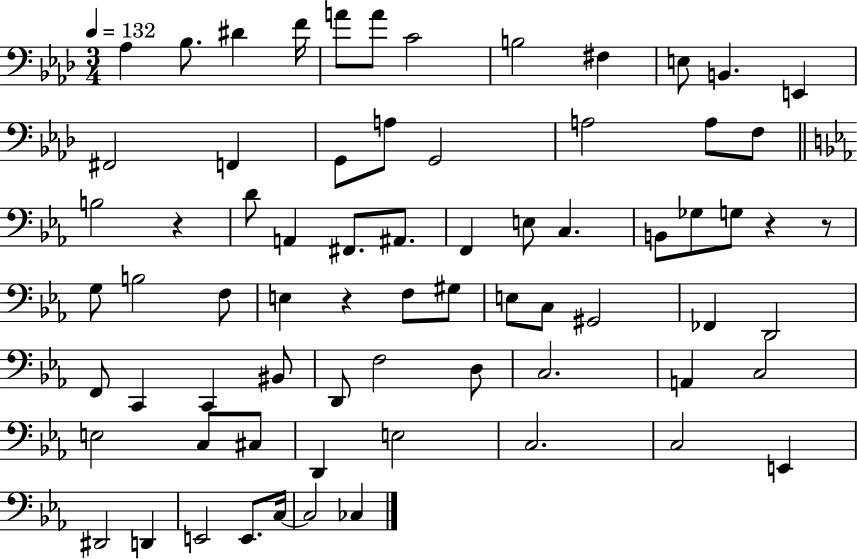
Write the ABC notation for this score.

X:1
T:
M:3/4
L:1/8
Q:1/4=132
K:Ab clef=bass
A,2 B,3/2 ^D2 F/2 | =A =A C4 | =B,4 ^F,2 | =E, =B,,3 =E,,2 |
^F,,4 =F,,2 | G,, =A, G,,4 | =A,4 =A, F, ||
K:Eb clef=bass
=B,4 z2 | D =A,,2 ^F,,3/2 ^A,,3/2 | F,,2 =E, C,3 | =B,, _G, =G, z2 z |
G, =B,4 F, | =E,2 z2 F, ^G, | =E, C, ^G,,4 | _F,,2 D,,4 |
F,, C,,2 C,,2 ^B,, | D,, F,4 D, | C,6 | =A,,2 C,4 |
=E,4 C, ^C, | D,,2 =E,4 | C,6 | C,4 =E,,2 |
^D,,4 =D,,2 | =E,,4 =E,,3/2 C,/2- | C,4 _C,2 |]